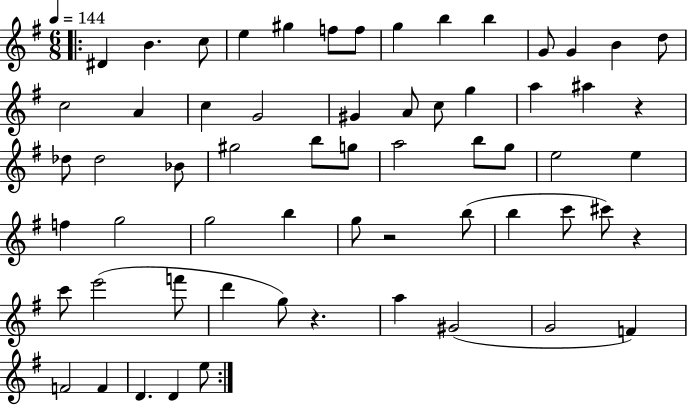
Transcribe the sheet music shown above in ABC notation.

X:1
T:
M:6/8
L:1/8
Q:1/4=144
K:G
|: ^D2 B3 c | e2 ^g2 =f =f | g2 b2 b2 | G G2 B2 d |
c4 A2 | c2 G4 | ^G2 A c =g2 | a2 ^a2 z2 |
_d _d4 _B | ^g4 b =g | a4 b g | e4 e2 |
=f2 g4 | g4 b2 | g z4 (b | b2 c' ^c') z2 |
c' (e'4 =f' | d'2 g) z3 | a2 (^G4 | G4 =F2) |
=F4 =F2 | D3 D2 e :|